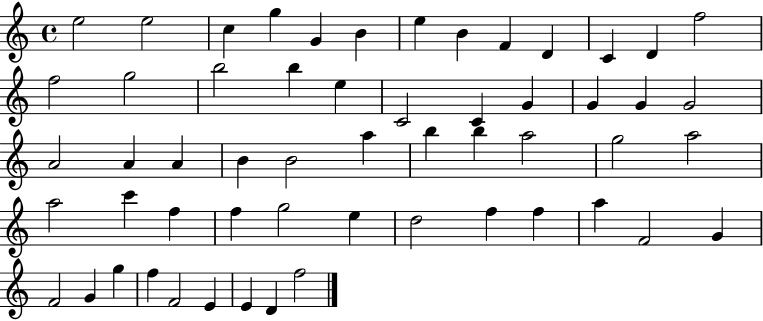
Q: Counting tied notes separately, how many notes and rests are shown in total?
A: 56